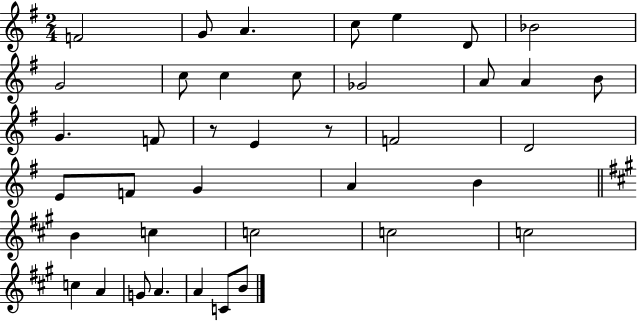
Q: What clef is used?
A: treble